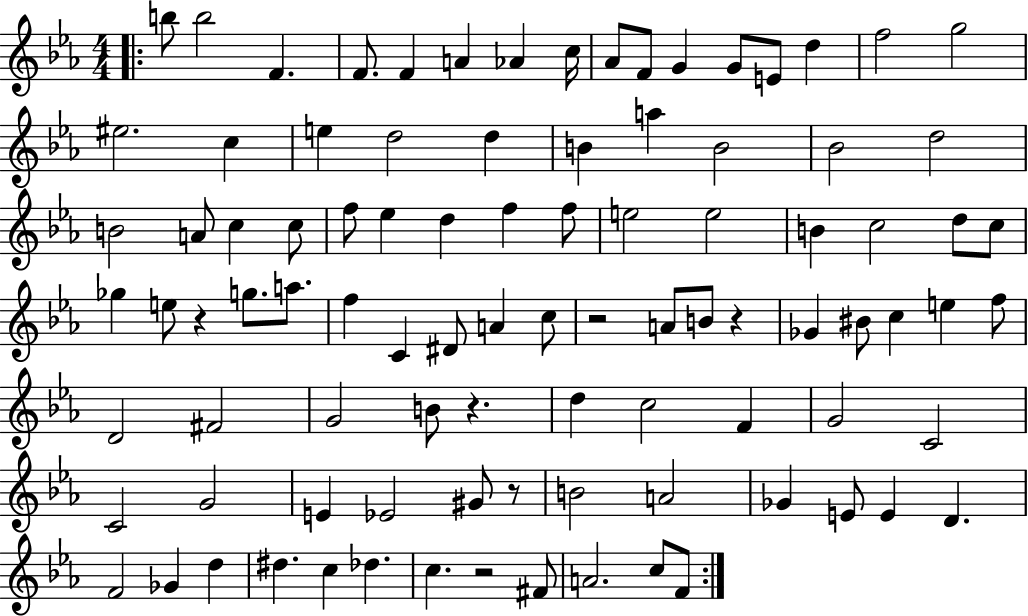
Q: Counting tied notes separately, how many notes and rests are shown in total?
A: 94